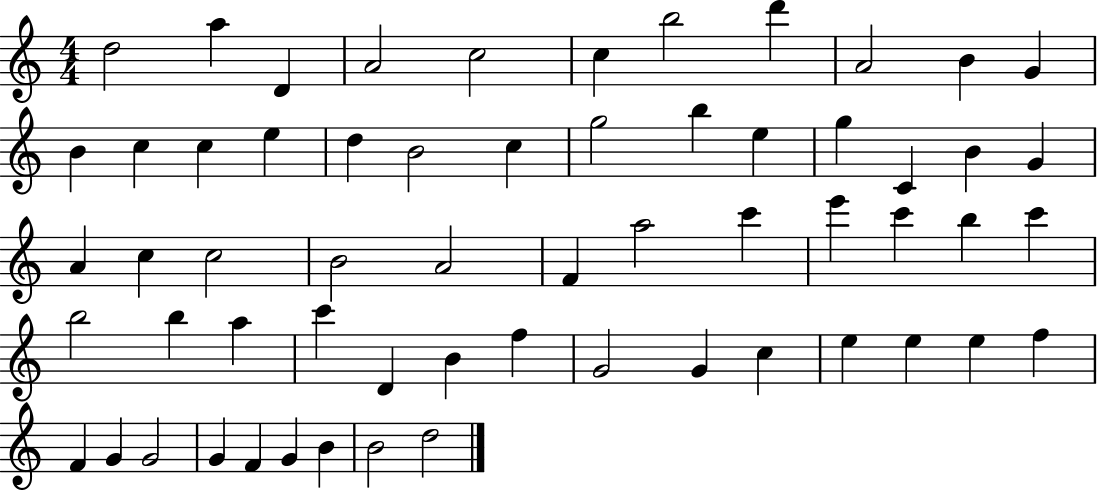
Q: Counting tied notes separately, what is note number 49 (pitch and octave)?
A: E5